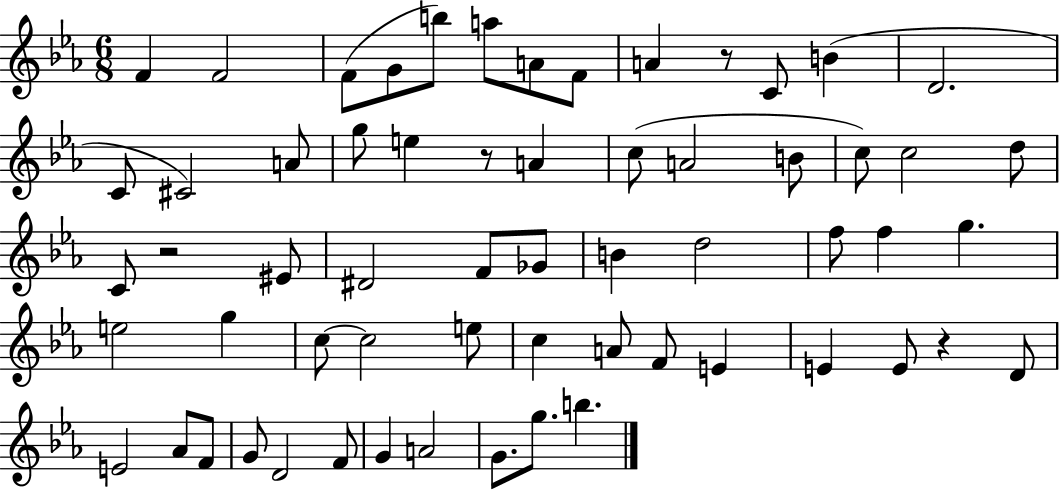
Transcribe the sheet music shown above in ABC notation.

X:1
T:
M:6/8
L:1/8
K:Eb
F2 F4 | (F G =b) =a =A F | =A2 z C (=B2 | D6 |
C ^C4) =A | g =e2 z =A2 | (c =A4 =B | c) c4 d |
C z4 ^E | ^D4 F _G | =B2 d4 | f f2 g3 |
=e4 g2 | c- c4 =e | c2 =A F =E2 | =E2 =E z2 D |
=E4 A F | G D4 F | G2 =A4 | G3/2 g3/2 =b3 |]